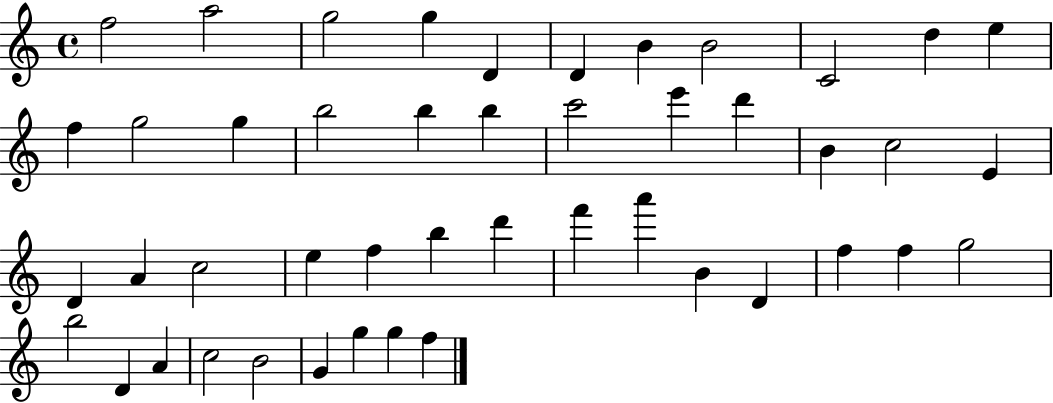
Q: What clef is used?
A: treble